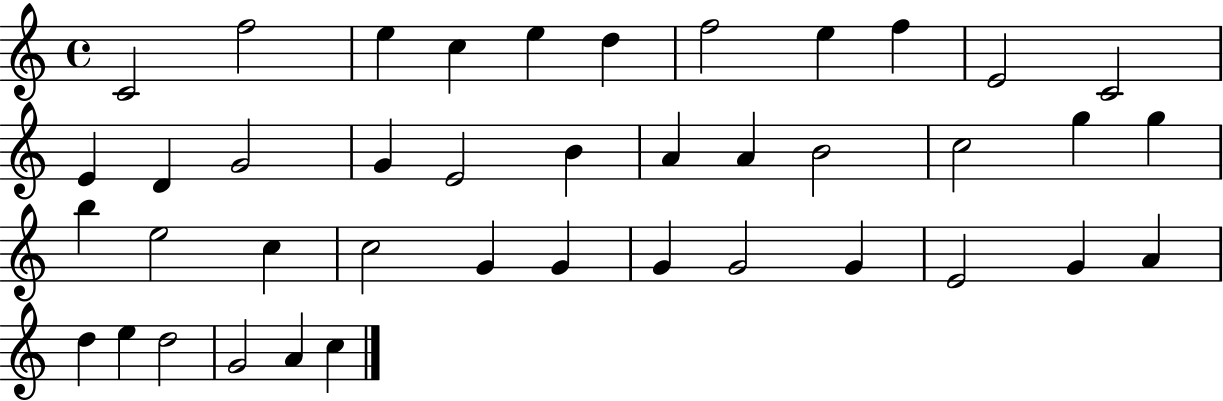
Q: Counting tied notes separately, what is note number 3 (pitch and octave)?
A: E5